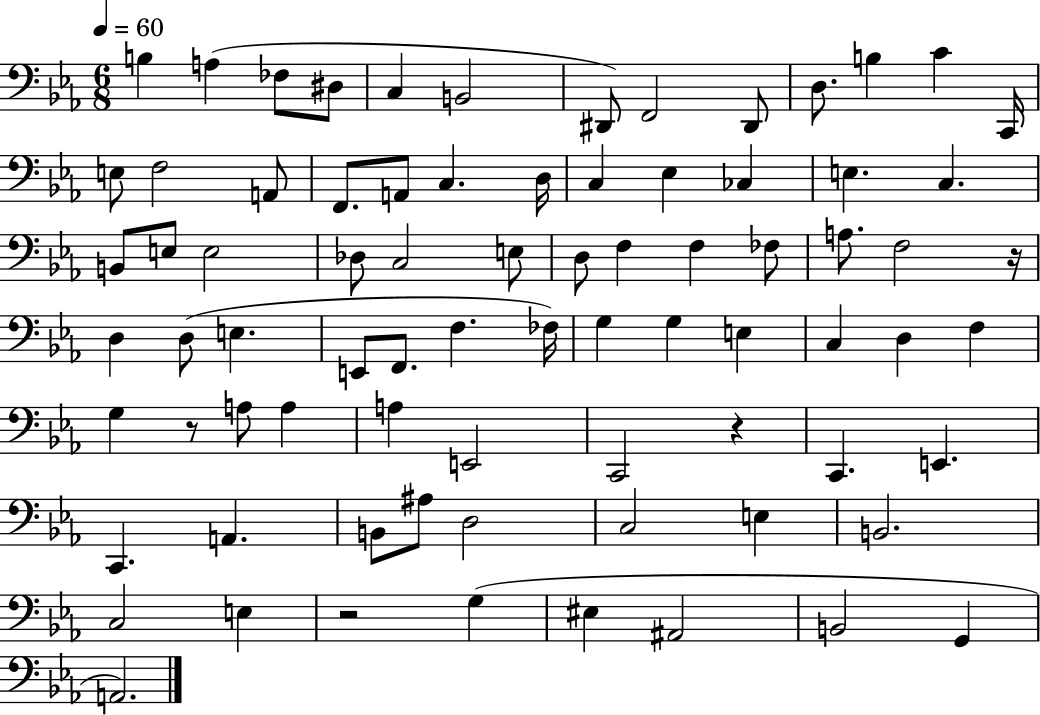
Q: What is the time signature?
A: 6/8